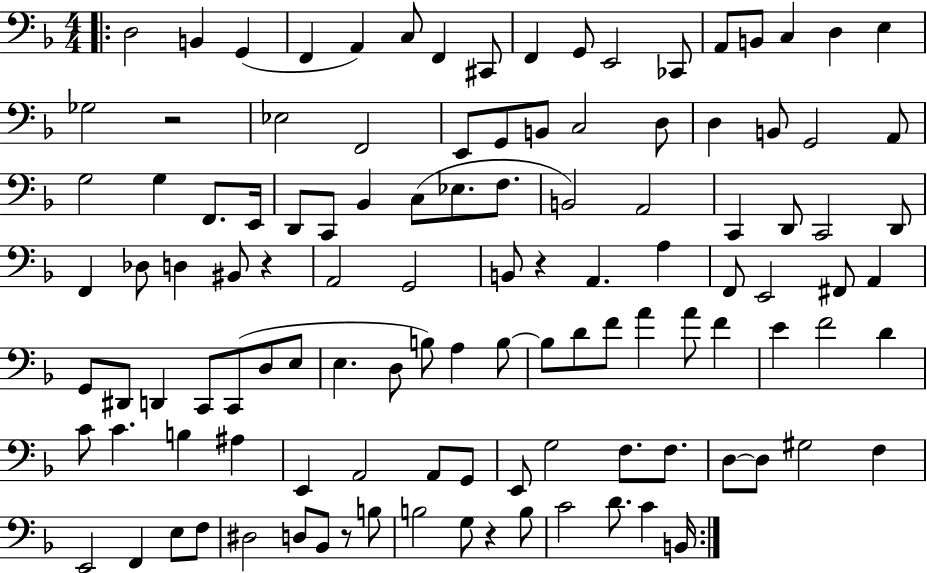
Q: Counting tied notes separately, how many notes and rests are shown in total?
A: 115